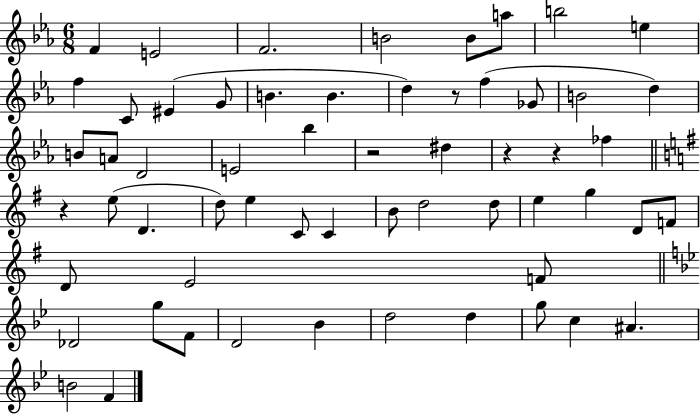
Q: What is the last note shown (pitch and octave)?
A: F4